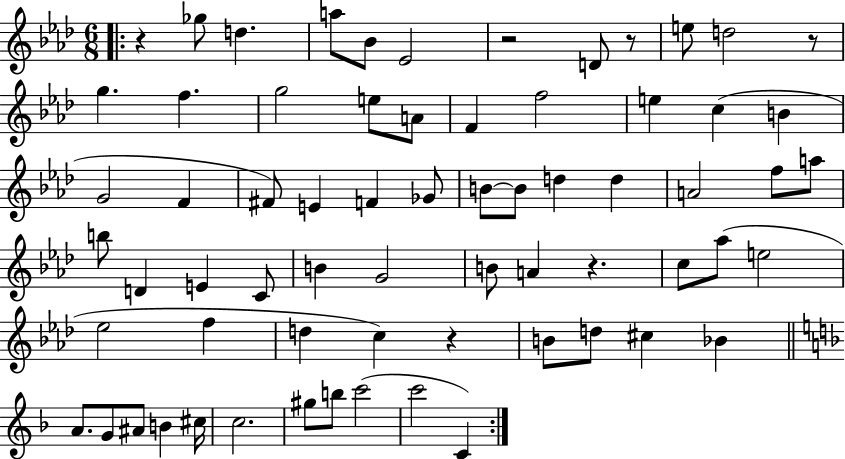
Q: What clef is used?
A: treble